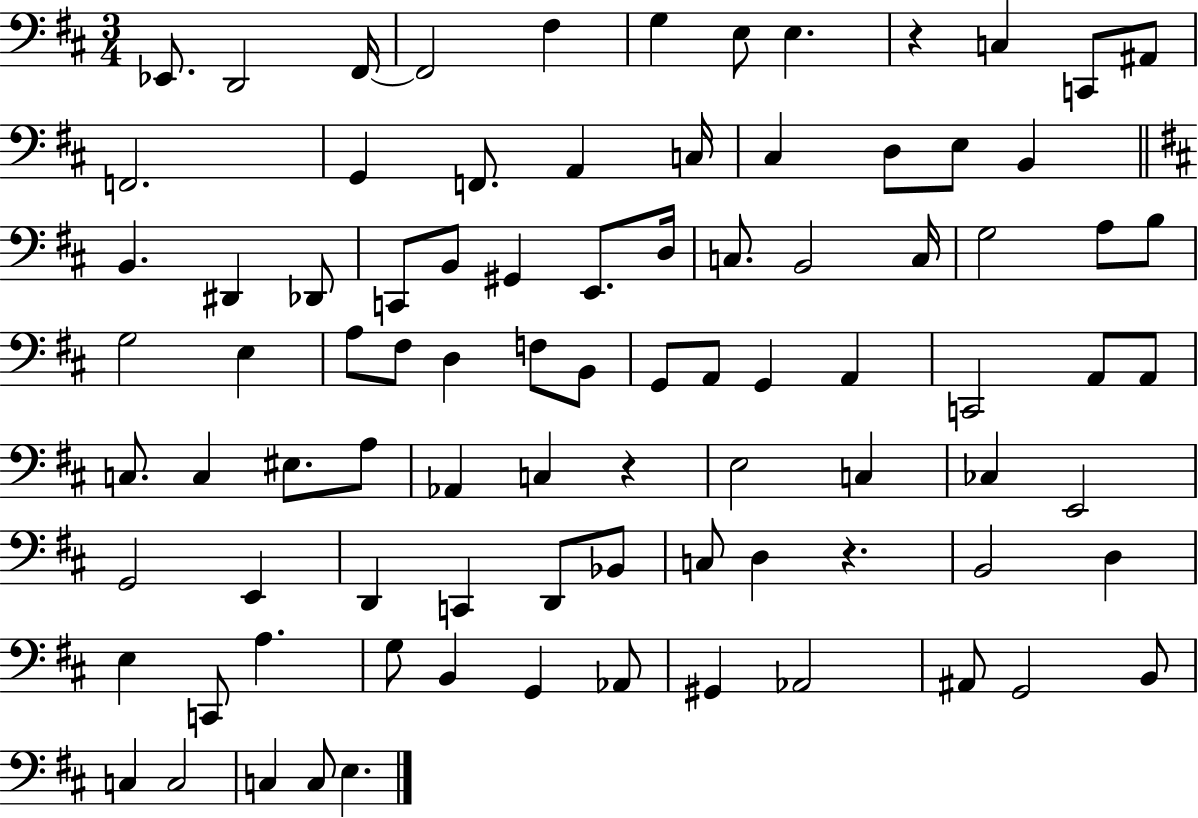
Eb2/e. D2/h F#2/s F#2/h F#3/q G3/q E3/e E3/q. R/q C3/q C2/e A#2/e F2/h. G2/q F2/e. A2/q C3/s C#3/q D3/e E3/e B2/q B2/q. D#2/q Db2/e C2/e B2/e G#2/q E2/e. D3/s C3/e. B2/h C3/s G3/h A3/e B3/e G3/h E3/q A3/e F#3/e D3/q F3/e B2/e G2/e A2/e G2/q A2/q C2/h A2/e A2/e C3/e. C3/q E#3/e. A3/e Ab2/q C3/q R/q E3/h C3/q Cb3/q E2/h G2/h E2/q D2/q C2/q D2/e Bb2/e C3/e D3/q R/q. B2/h D3/q E3/q C2/e A3/q. G3/e B2/q G2/q Ab2/e G#2/q Ab2/h A#2/e G2/h B2/e C3/q C3/h C3/q C3/e E3/q.